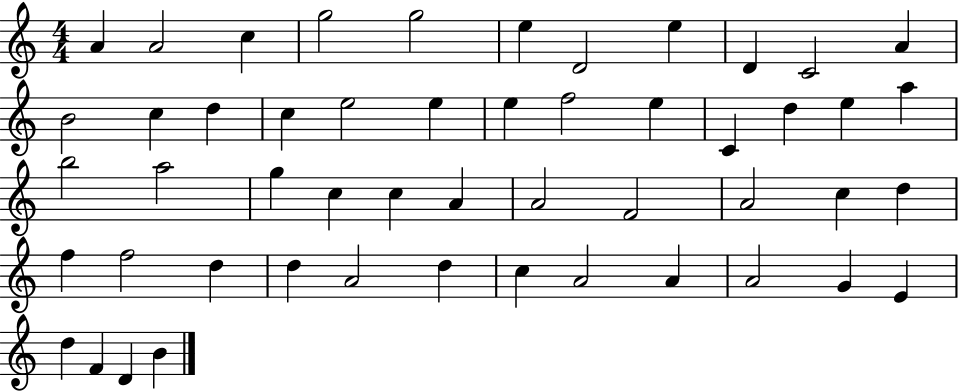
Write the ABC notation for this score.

X:1
T:
M:4/4
L:1/8
K:C
A2 A4 c2 | g4 g4 | e2 D4 e2 | D2 C4 A2 |
B4 c2 d2 | c2 e4 e2 | e2 f4 e2 | C2 d2 e2 a2 |
b4 a4 | g2 c2 c2 A2 | A4 F4 | A4 c2 d2 |
f2 f4 d2 | d2 A4 d2 | c2 A4 A2 | A4 G2 E2 |
d2 F2 D2 B2 |]